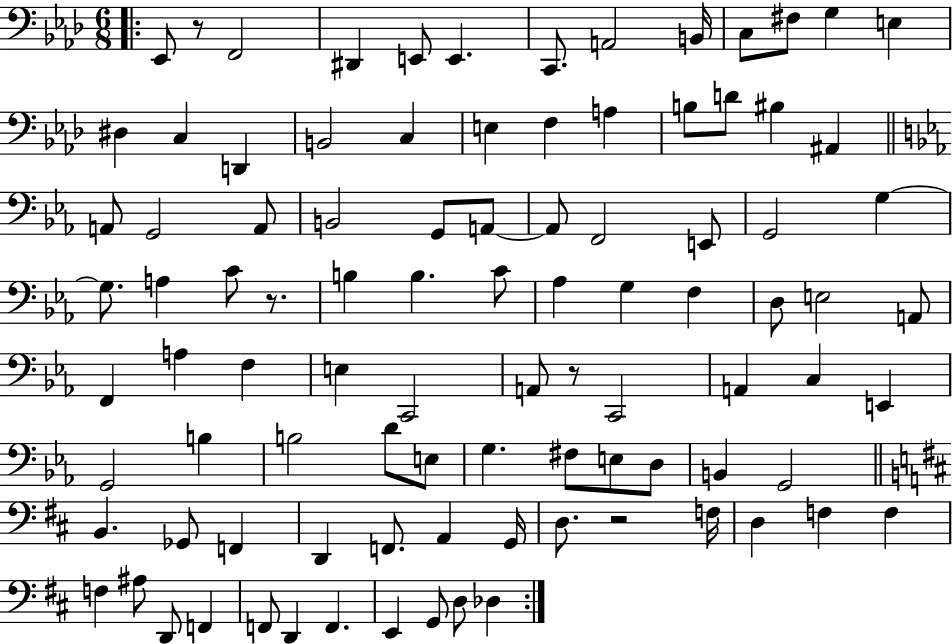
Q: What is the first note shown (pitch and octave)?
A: Eb2